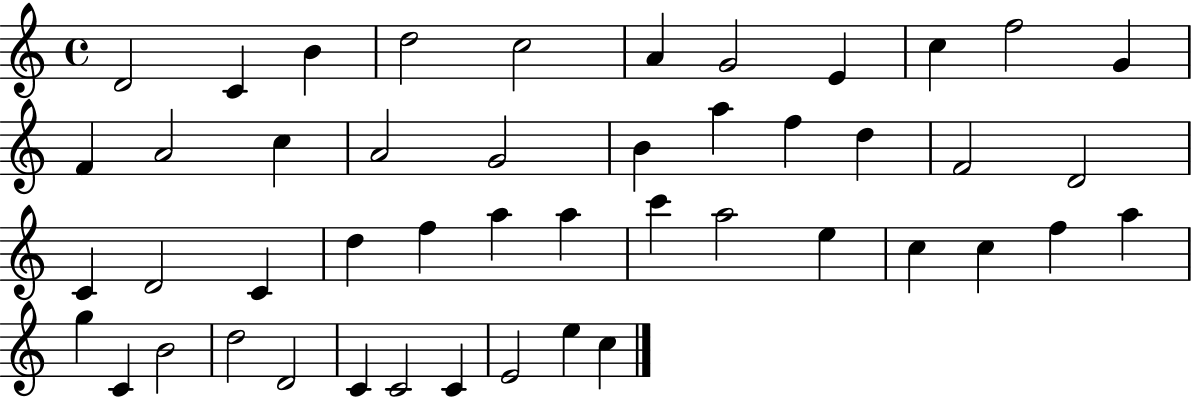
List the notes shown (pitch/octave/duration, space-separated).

D4/h C4/q B4/q D5/h C5/h A4/q G4/h E4/q C5/q F5/h G4/q F4/q A4/h C5/q A4/h G4/h B4/q A5/q F5/q D5/q F4/h D4/h C4/q D4/h C4/q D5/q F5/q A5/q A5/q C6/q A5/h E5/q C5/q C5/q F5/q A5/q G5/q C4/q B4/h D5/h D4/h C4/q C4/h C4/q E4/h E5/q C5/q